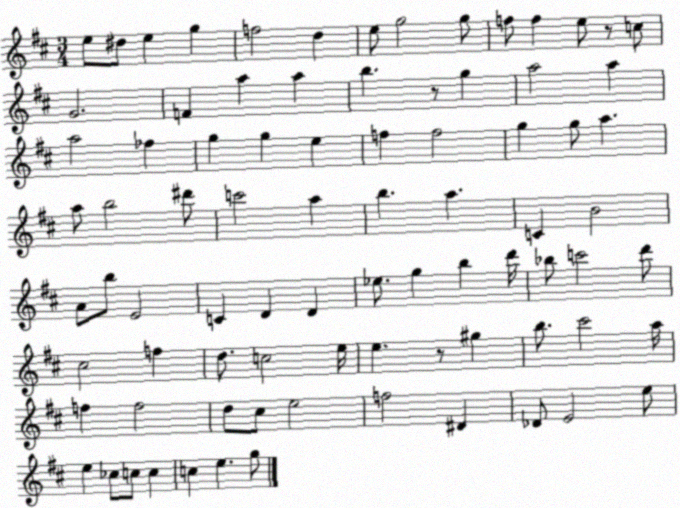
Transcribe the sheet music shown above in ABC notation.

X:1
T:
M:3/4
L:1/8
K:D
e ^d e2 g2 | =f4 d2 | e g4 g | =f =f2 e z =c |
G6 | =F2 a2 a2 | b3 z g2 | a4 a2 |
a4 _f2 | g2 g2 e2 | =f2 =f4 | g2 g a3 |
a b4 ^d' | =c'4 a2 | b3 a3 | =C2 B4 |
A b E4 | =C2 D2 D2 | _e3/2 g2 b2 d'/2 | _b =c'4 d' |
c4 =f2 | d3/2 =c4 e/2 | e3 z ^g2 | b3/2 c'4 a/2 |
=f2 =f4 | d c e4 | =f4 ^D2 | _D E4 e |
e2 _c =c =c2 | =c2 e3 g |]